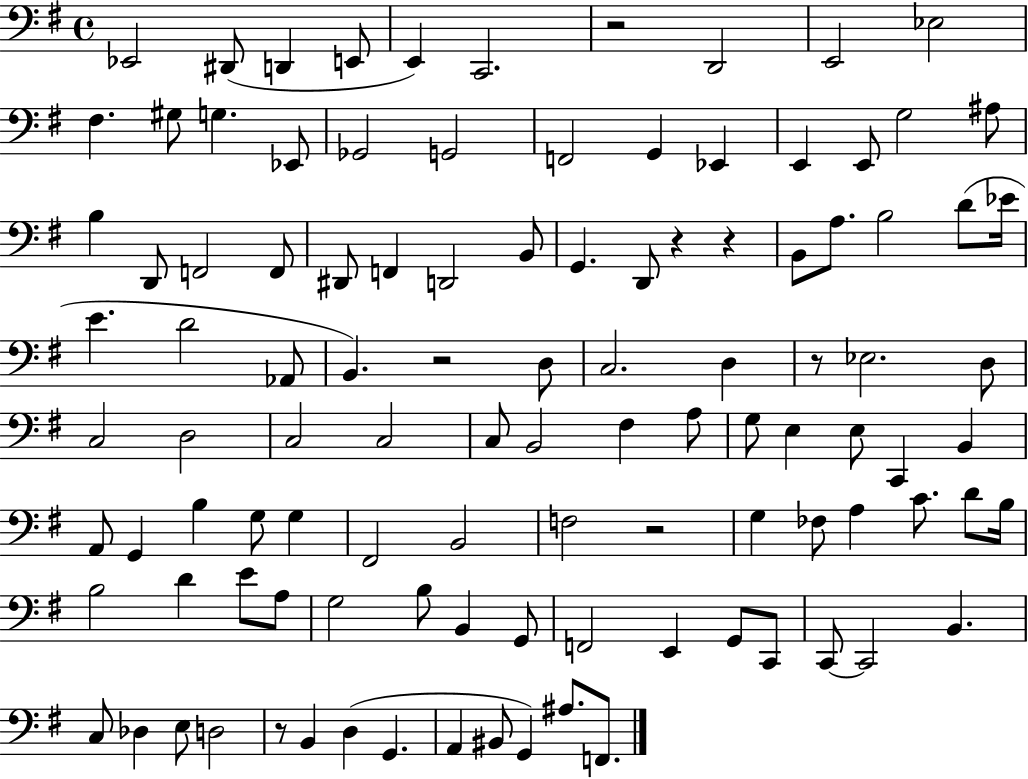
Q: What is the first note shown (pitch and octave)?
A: Eb2